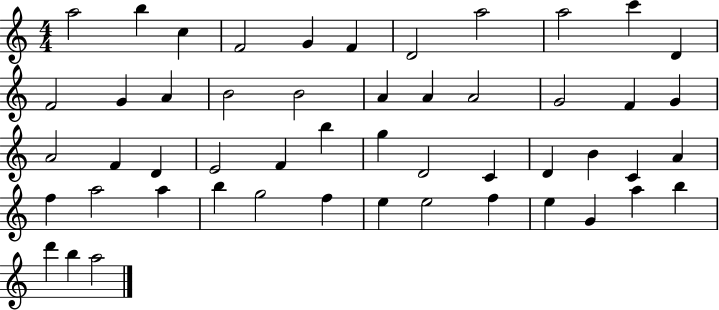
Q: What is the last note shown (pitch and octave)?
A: A5